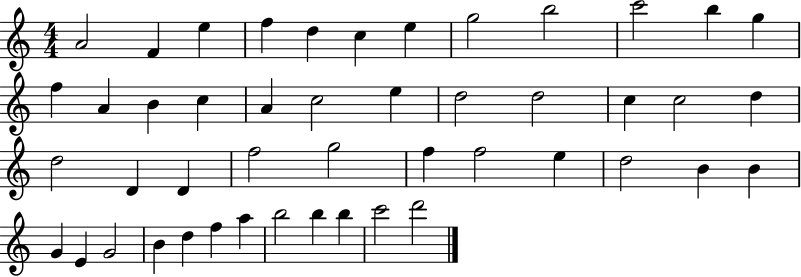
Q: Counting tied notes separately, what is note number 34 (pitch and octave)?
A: B4